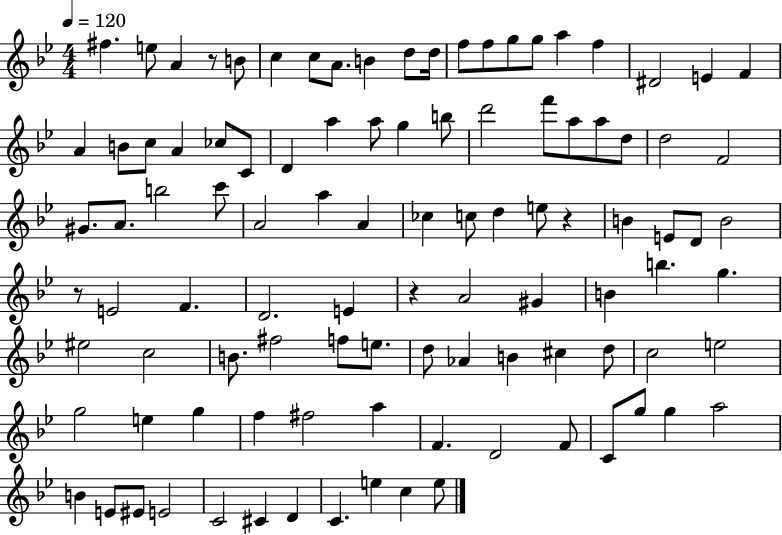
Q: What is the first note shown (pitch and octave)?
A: F#5